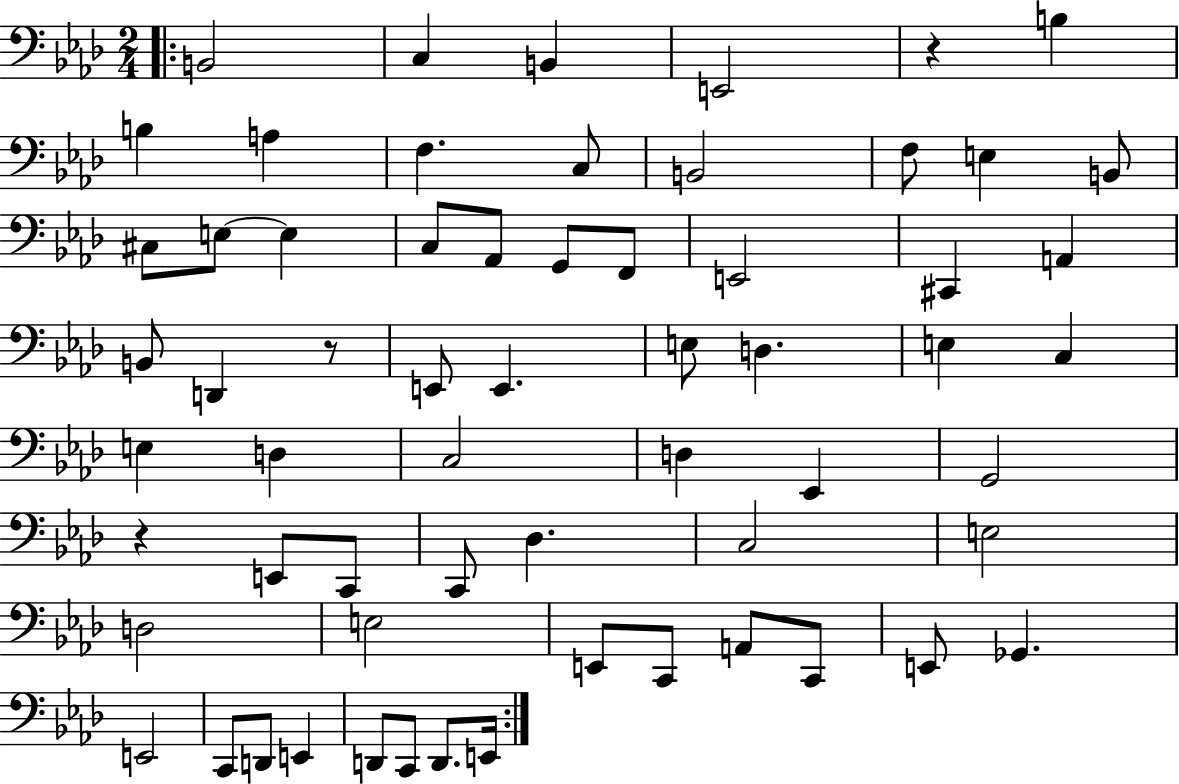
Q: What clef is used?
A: bass